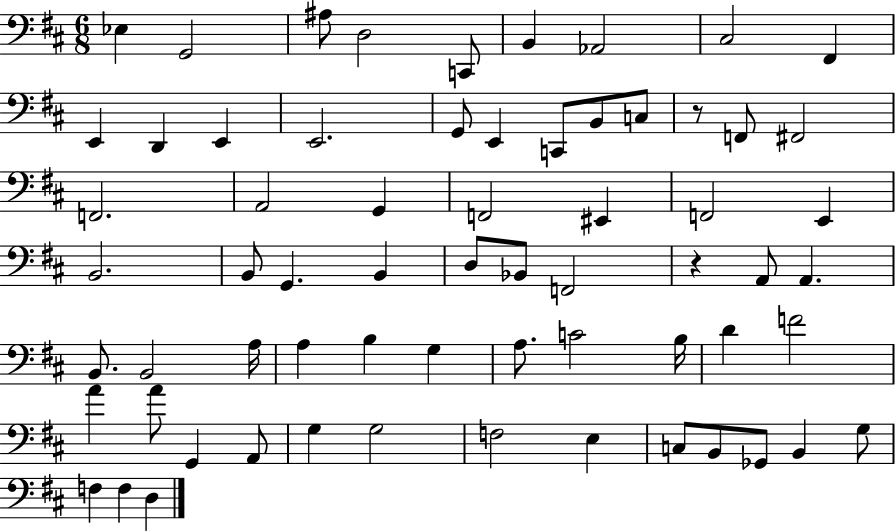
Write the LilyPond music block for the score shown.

{
  \clef bass
  \numericTimeSignature
  \time 6/8
  \key d \major
  ees4 g,2 | ais8 d2 c,8 | b,4 aes,2 | cis2 fis,4 | \break e,4 d,4 e,4 | e,2. | g,8 e,4 c,8 b,8 c8 | r8 f,8 fis,2 | \break f,2. | a,2 g,4 | f,2 eis,4 | f,2 e,4 | \break b,2. | b,8 g,4. b,4 | d8 bes,8 f,2 | r4 a,8 a,4. | \break b,8. b,2 a16 | a4 b4 g4 | a8. c'2 b16 | d'4 f'2 | \break a'4 a'8 g,4 a,8 | g4 g2 | f2 e4 | c8 b,8 ges,8 b,4 g8 | \break f4 f4 d4 | \bar "|."
}